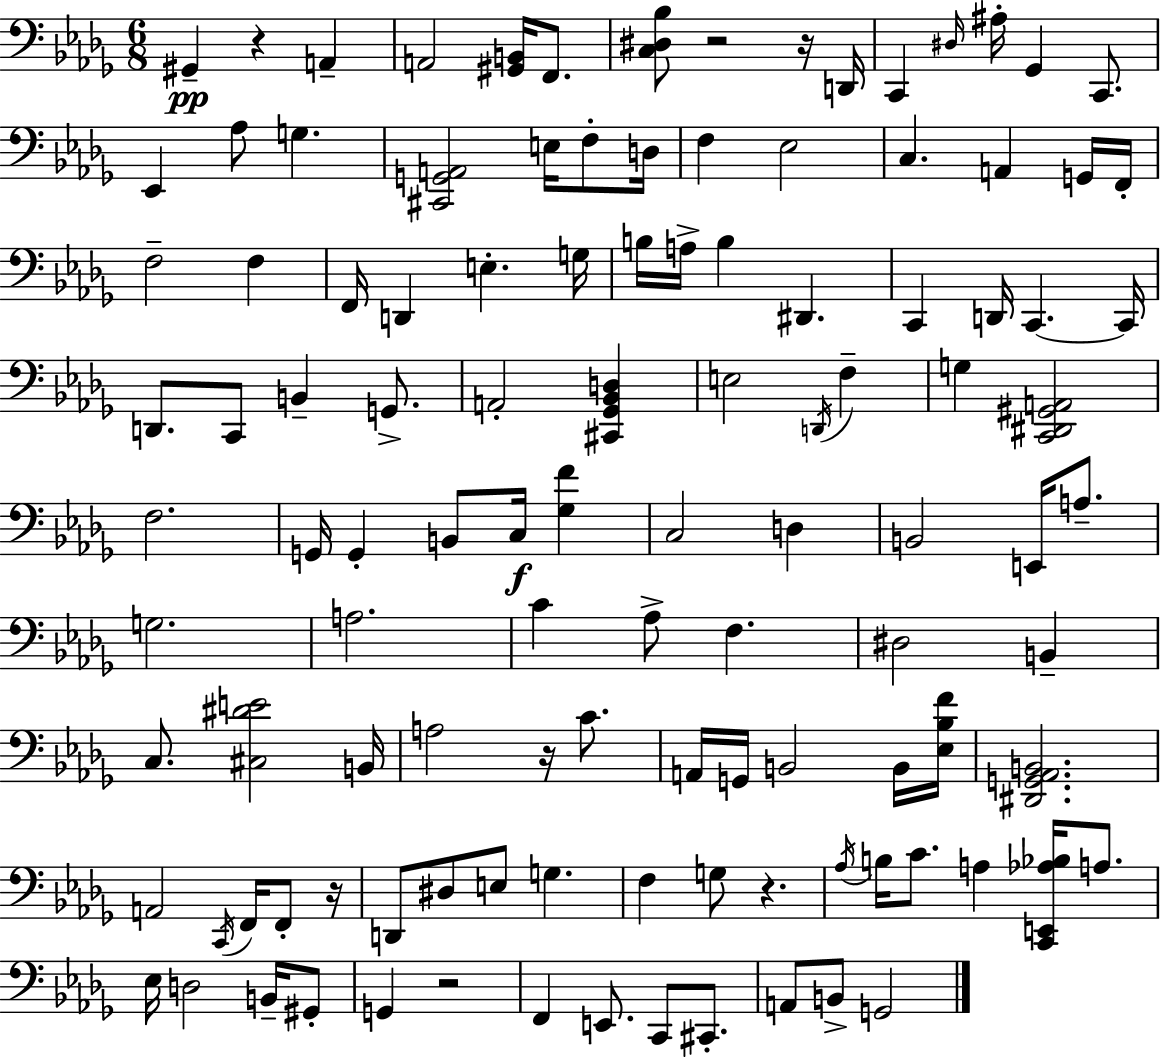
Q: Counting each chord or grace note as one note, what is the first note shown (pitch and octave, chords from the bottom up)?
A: G#2